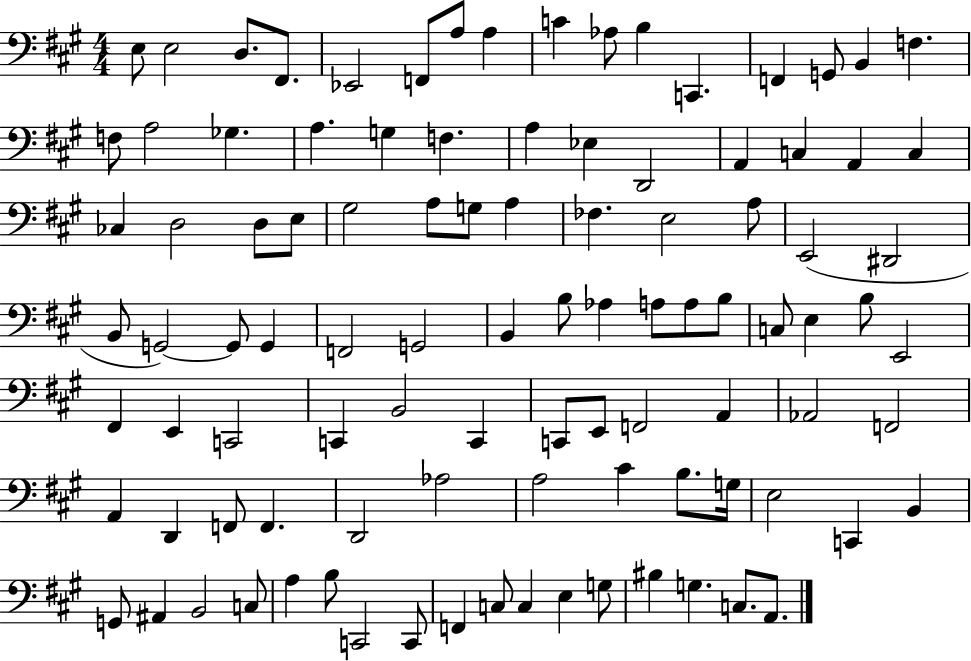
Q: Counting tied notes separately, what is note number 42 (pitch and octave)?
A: D#2